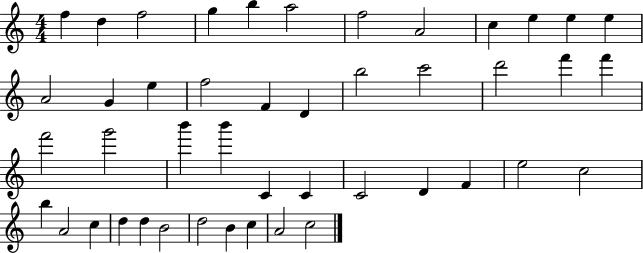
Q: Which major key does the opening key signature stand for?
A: C major